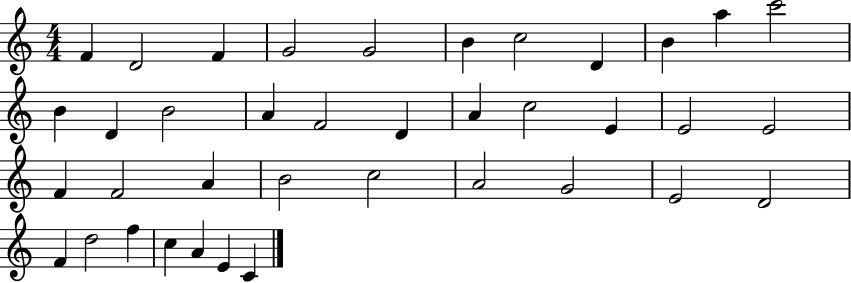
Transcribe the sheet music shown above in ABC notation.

X:1
T:
M:4/4
L:1/8
K:C
F2 D4 F2 | G4 G4 | B2 c4 D2 | B2 a2 c'4 |
B2 D2 B4 | A2 F4 D2 | A2 c4 E2 | E4 E4 |
F2 F4 A2 | B4 c4 | A4 G4 | E4 D4 |
F2 d4 f2 | c2 A2 E2 C2 |]